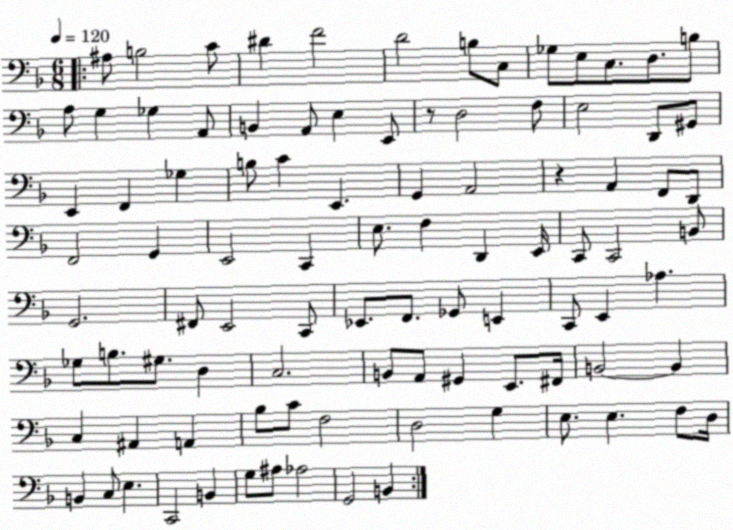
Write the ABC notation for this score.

X:1
T:
M:6/8
L:1/8
Q:1/4=120
K:F clef=bass
|: ^A, =B,4 C | ^D2 F4 | D4 =B, C, | _G, E, C,3/2 D,3/2 =B, |
A, G,2 _G,2 A,, | =B,,2 A,, E,2 E,, | z D,4 F, | E,4 D,, ^G,, |
E,,2 F,,2 _G,2 | =B, C2 E,,3 | G,,2 A,,4 | z2 A,,2 F,, D,, |
F,,4 G,,2 | E,,4 C,,2 | E,3/2 F,2 D,,2 E,,/2 | C,, C,,4 =B,, |
G,,6 | ^F,, E,,4 C,, | _E,,3/2 F,,3/2 _G,, =E,,2 | C,, E,,2 _A,3 |
_G, =B,3/2 ^G,3/2 D,2 | C,6 | =B,, A,, ^G,,2 E,,3/2 ^F,,/2 | =B,,4- =B,,2 |
C,2 ^A,,2 =A,,2 | B, C F,4 | D,4 G,2 | E,3/2 E,3 F, D,/2 |
=B,,2 C, E,3 | C,,4 =B,,2 | G, ^A, _A,4 | G,,4 =B,,2 :|